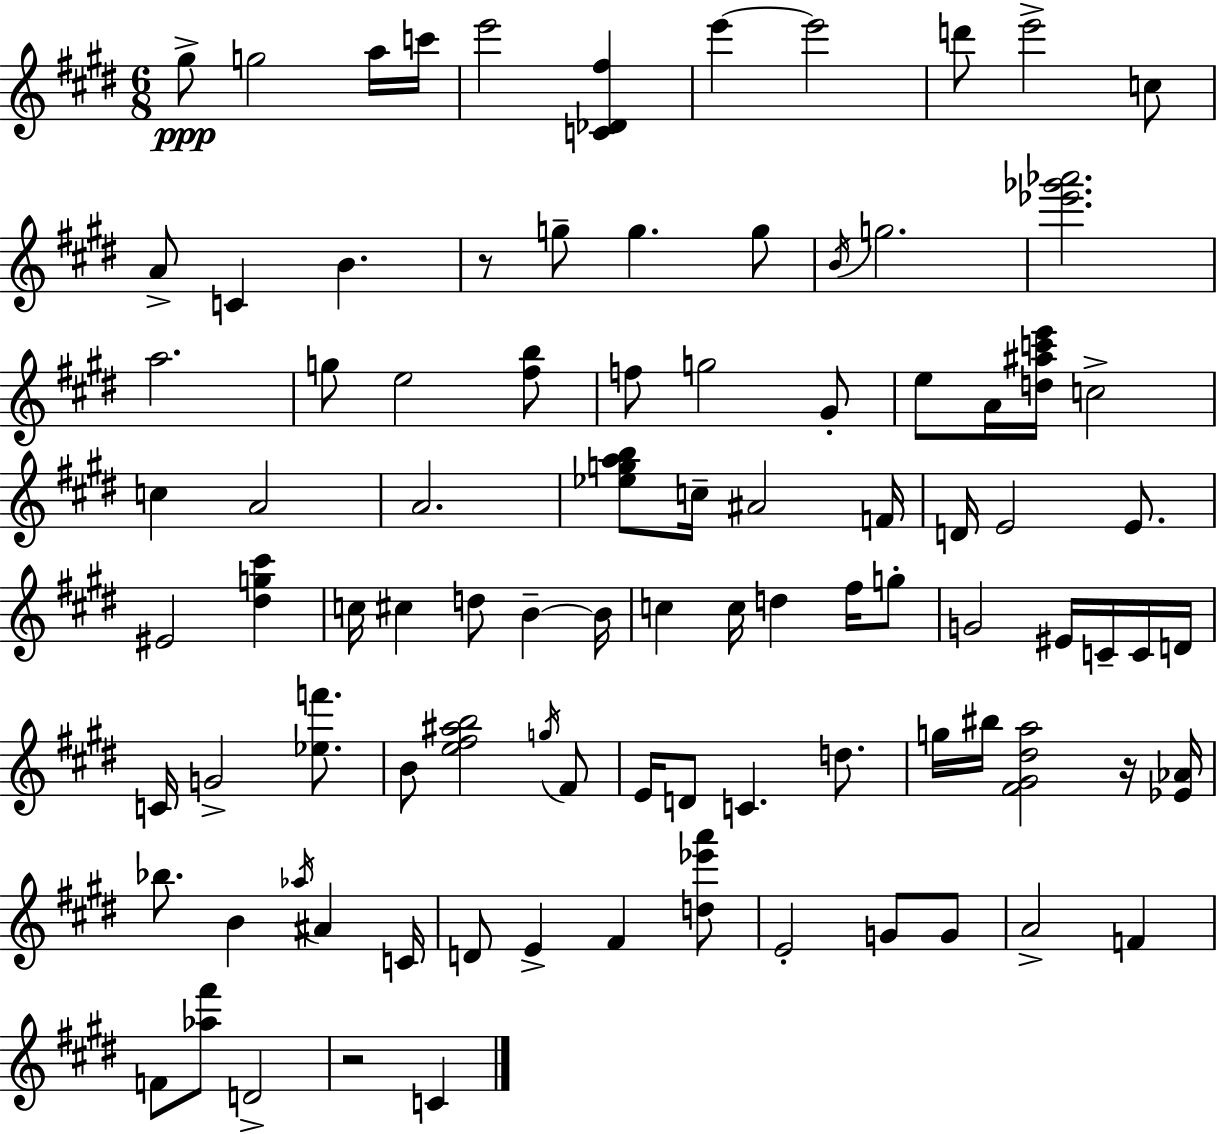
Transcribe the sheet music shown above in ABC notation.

X:1
T:
M:6/8
L:1/8
K:E
!ppp!!accent!g =g4 a/2 =c'/2 | e'4 [=C_Df]2 | e'2- e'4 | =d' !accent!e'4 =c |
!accent!A =C2 B3 | z !tenuto!=g =g3 =g | {/B/2} =g6 | [_e'_g'_a']6 |
a6 | =g e4 [fb] | =f =g4 .^G | e A/2 [=d^a=c'e']/2 !accent!=c4 |
=c2 A4 | A6 | [_e=gab] !tenuto!=c/2 ^A4 =F/2 | =D/2 E4 E3/2 |
^E4 [d=gc']2 | =c/2 ^c2 =d !tenuto!B2- B/2 | =c2 =c/2 =d2 f/2 .=g | =G4 ^E/2 !tenuto!=C/2 =C/2 =D/2 |
=C/2 !accent!=G4 [_e=f']3/2 | B [ef^ab]4 {/=g/2} F | E/2 =D =C3 =d3/2 | =g/2 ^b/2 [F^Gda]4 z/2 [_E_A]/2 |
_b3/2 =B2 {/_a/2} ^A2 =C/2 | =D !accent!E2 F2 [=d_e'a'] | .E4 =G =G | !accent!A4 =F2 |
=F [_a^f'] !accent!=D4 | z4 =C2 |]